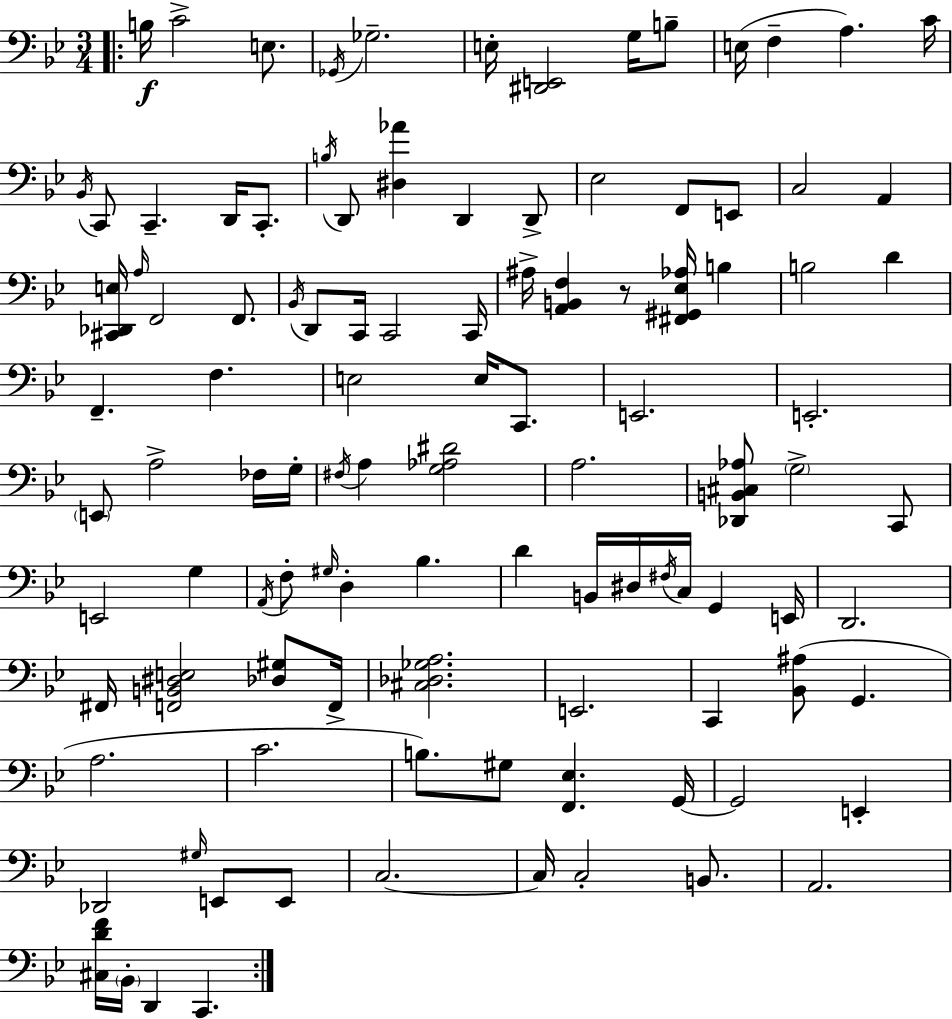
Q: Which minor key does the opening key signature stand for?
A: G minor